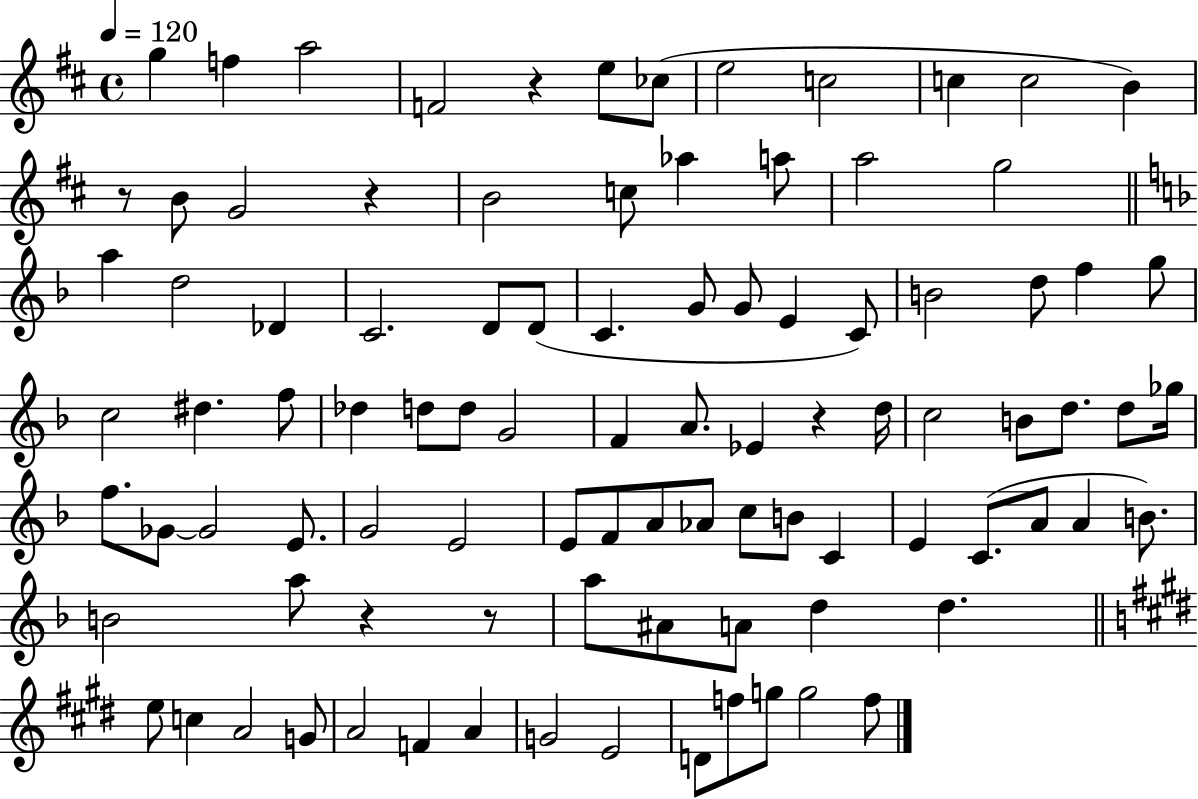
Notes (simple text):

G5/q F5/q A5/h F4/h R/q E5/e Cb5/e E5/h C5/h C5/q C5/h B4/q R/e B4/e G4/h R/q B4/h C5/e Ab5/q A5/e A5/h G5/h A5/q D5/h Db4/q C4/h. D4/e D4/e C4/q. G4/e G4/e E4/q C4/e B4/h D5/e F5/q G5/e C5/h D#5/q. F5/e Db5/q D5/e D5/e G4/h F4/q A4/e. Eb4/q R/q D5/s C5/h B4/e D5/e. D5/e Gb5/s F5/e. Gb4/e Gb4/h E4/e. G4/h E4/h E4/e F4/e A4/e Ab4/e C5/e B4/e C4/q E4/q C4/e. A4/e A4/q B4/e. B4/h A5/e R/q R/e A5/e A#4/e A4/e D5/q D5/q. E5/e C5/q A4/h G4/e A4/h F4/q A4/q G4/h E4/h D4/e F5/e G5/e G5/h F5/e